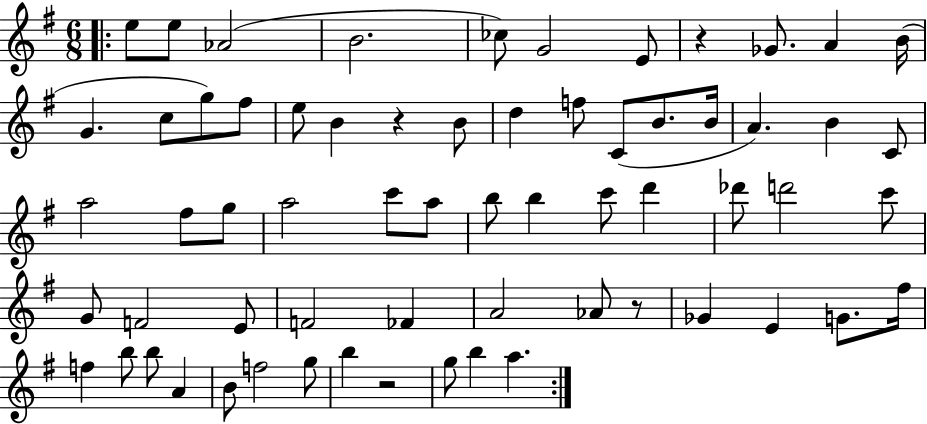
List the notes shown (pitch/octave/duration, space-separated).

E5/e E5/e Ab4/h B4/h. Cb5/e G4/h E4/e R/q Gb4/e. A4/q B4/s G4/q. C5/e G5/e F#5/e E5/e B4/q R/q B4/e D5/q F5/e C4/e B4/e. B4/s A4/q. B4/q C4/e A5/h F#5/e G5/e A5/h C6/e A5/e B5/e B5/q C6/e D6/q Db6/e D6/h C6/e G4/e F4/h E4/e F4/h Fb4/q A4/h Ab4/e R/e Gb4/q E4/q G4/e. F#5/s F5/q B5/e B5/e A4/q B4/e F5/h G5/e B5/q R/h G5/e B5/q A5/q.